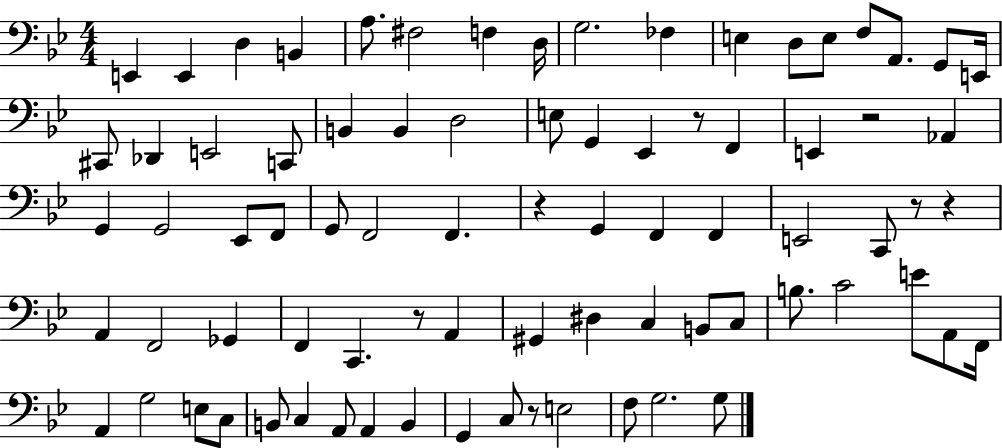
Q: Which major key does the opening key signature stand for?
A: Bb major